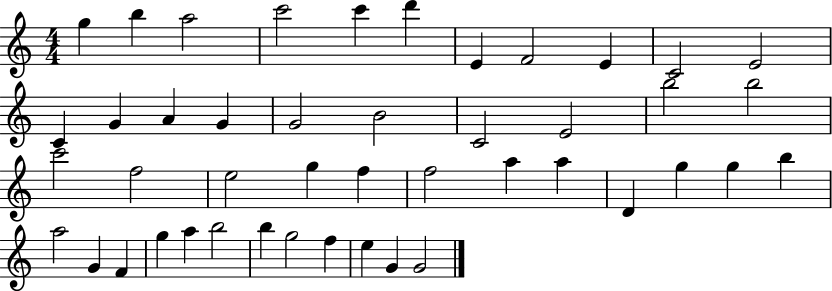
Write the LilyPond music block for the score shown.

{
  \clef treble
  \numericTimeSignature
  \time 4/4
  \key c \major
  g''4 b''4 a''2 | c'''2 c'''4 d'''4 | e'4 f'2 e'4 | c'2 e'2 | \break c'4 g'4 a'4 g'4 | g'2 b'2 | c'2 e'2 | b''2 b''2 | \break c'''2 f''2 | e''2 g''4 f''4 | f''2 a''4 a''4 | d'4 g''4 g''4 b''4 | \break a''2 g'4 f'4 | g''4 a''4 b''2 | b''4 g''2 f''4 | e''4 g'4 g'2 | \break \bar "|."
}